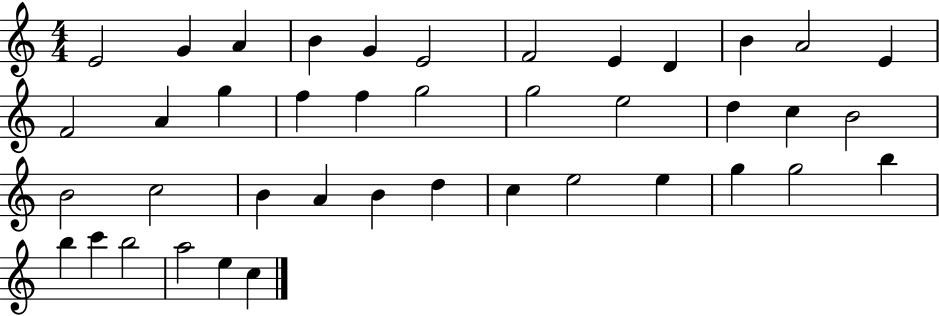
X:1
T:
M:4/4
L:1/8
K:C
E4 G2 A2 | B2 G2 E4 | F4 E2 D2 | B2 A4 E2 |
F4 A2 g2 | f2 f2 g4 | g4 e4 | d2 c2 B4 |
B4 c4 | B2 A2 B2 d2 | c2 e4 e2 | g2 g4 b2 |
b2 c'2 b4 | a4 e2 c2 |]